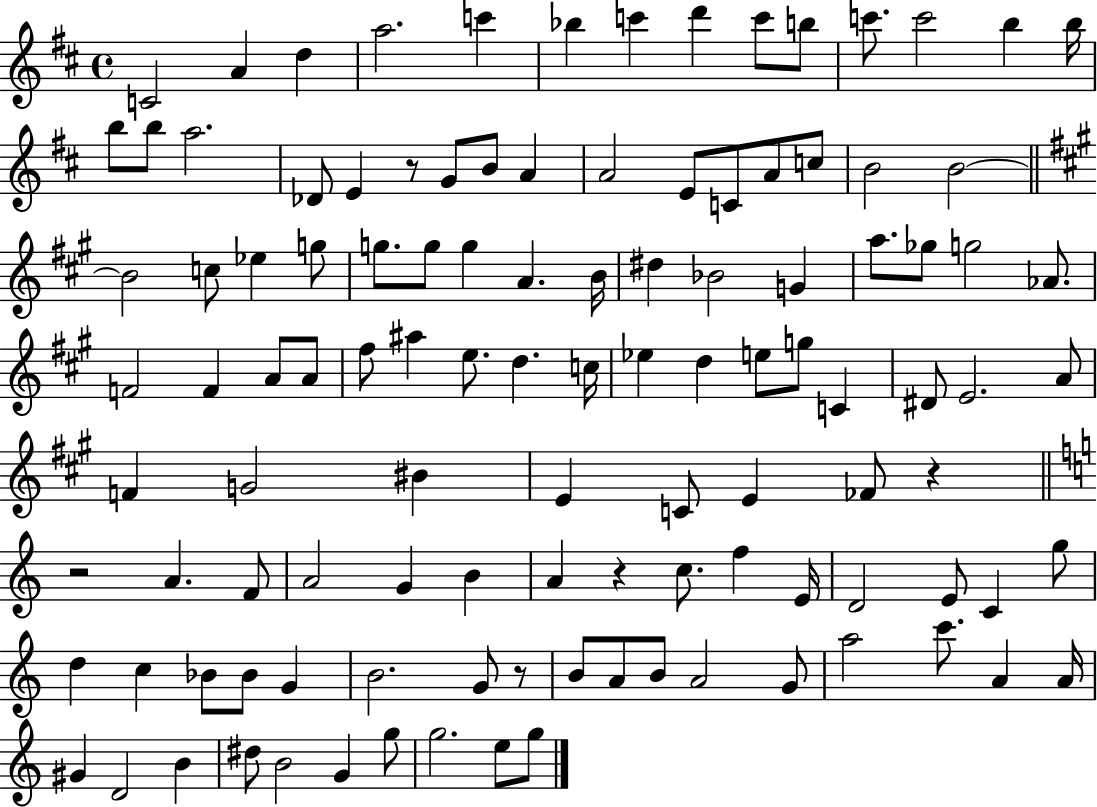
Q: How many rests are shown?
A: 5